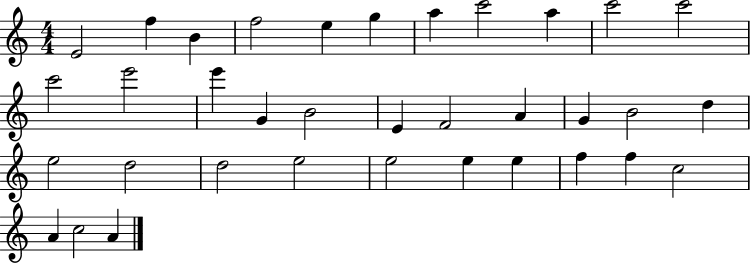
{
  \clef treble
  \numericTimeSignature
  \time 4/4
  \key c \major
  e'2 f''4 b'4 | f''2 e''4 g''4 | a''4 c'''2 a''4 | c'''2 c'''2 | \break c'''2 e'''2 | e'''4 g'4 b'2 | e'4 f'2 a'4 | g'4 b'2 d''4 | \break e''2 d''2 | d''2 e''2 | e''2 e''4 e''4 | f''4 f''4 c''2 | \break a'4 c''2 a'4 | \bar "|."
}